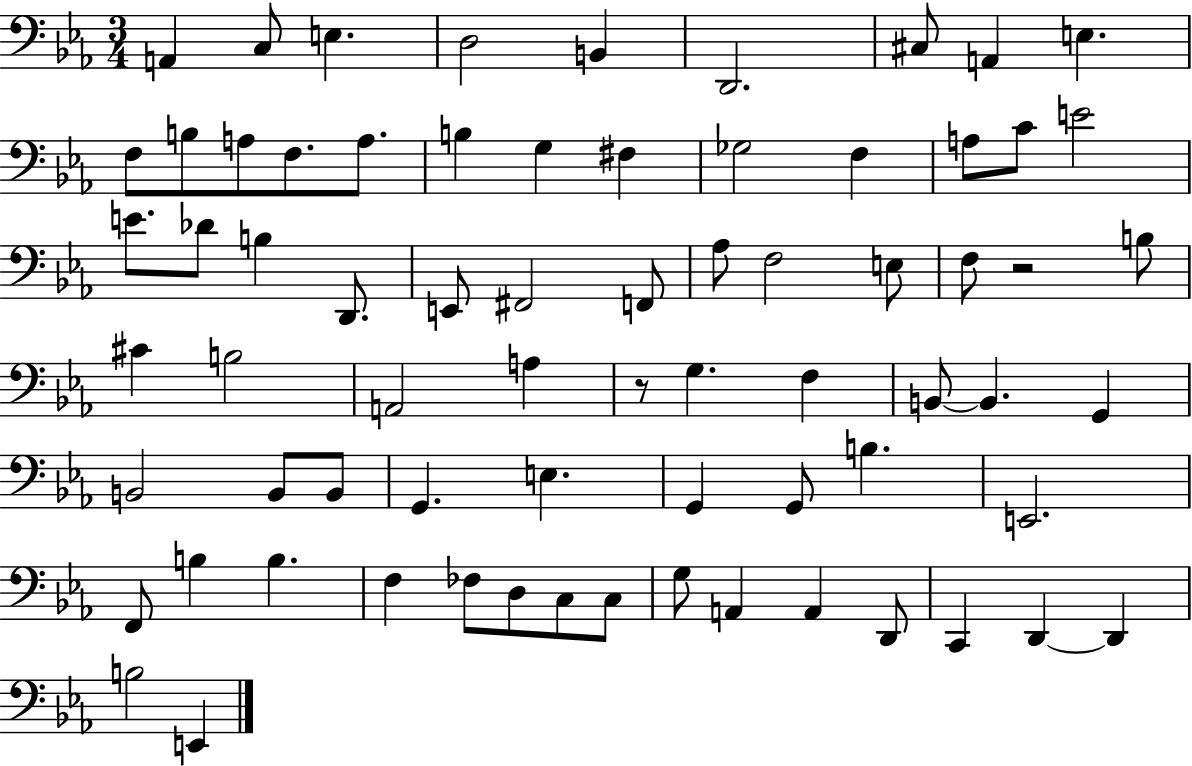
A2/q C3/e E3/q. D3/h B2/q D2/h. C#3/e A2/q E3/q. F3/e B3/e A3/e F3/e. A3/e. B3/q G3/q F#3/q Gb3/h F3/q A3/e C4/e E4/h E4/e. Db4/e B3/q D2/e. E2/e F#2/h F2/e Ab3/e F3/h E3/e F3/e R/h B3/e C#4/q B3/h A2/h A3/q R/e G3/q. F3/q B2/e B2/q. G2/q B2/h B2/e B2/e G2/q. E3/q. G2/q G2/e B3/q. E2/h. F2/e B3/q B3/q. F3/q Fb3/e D3/e C3/e C3/e G3/e A2/q A2/q D2/e C2/q D2/q D2/q B3/h E2/q